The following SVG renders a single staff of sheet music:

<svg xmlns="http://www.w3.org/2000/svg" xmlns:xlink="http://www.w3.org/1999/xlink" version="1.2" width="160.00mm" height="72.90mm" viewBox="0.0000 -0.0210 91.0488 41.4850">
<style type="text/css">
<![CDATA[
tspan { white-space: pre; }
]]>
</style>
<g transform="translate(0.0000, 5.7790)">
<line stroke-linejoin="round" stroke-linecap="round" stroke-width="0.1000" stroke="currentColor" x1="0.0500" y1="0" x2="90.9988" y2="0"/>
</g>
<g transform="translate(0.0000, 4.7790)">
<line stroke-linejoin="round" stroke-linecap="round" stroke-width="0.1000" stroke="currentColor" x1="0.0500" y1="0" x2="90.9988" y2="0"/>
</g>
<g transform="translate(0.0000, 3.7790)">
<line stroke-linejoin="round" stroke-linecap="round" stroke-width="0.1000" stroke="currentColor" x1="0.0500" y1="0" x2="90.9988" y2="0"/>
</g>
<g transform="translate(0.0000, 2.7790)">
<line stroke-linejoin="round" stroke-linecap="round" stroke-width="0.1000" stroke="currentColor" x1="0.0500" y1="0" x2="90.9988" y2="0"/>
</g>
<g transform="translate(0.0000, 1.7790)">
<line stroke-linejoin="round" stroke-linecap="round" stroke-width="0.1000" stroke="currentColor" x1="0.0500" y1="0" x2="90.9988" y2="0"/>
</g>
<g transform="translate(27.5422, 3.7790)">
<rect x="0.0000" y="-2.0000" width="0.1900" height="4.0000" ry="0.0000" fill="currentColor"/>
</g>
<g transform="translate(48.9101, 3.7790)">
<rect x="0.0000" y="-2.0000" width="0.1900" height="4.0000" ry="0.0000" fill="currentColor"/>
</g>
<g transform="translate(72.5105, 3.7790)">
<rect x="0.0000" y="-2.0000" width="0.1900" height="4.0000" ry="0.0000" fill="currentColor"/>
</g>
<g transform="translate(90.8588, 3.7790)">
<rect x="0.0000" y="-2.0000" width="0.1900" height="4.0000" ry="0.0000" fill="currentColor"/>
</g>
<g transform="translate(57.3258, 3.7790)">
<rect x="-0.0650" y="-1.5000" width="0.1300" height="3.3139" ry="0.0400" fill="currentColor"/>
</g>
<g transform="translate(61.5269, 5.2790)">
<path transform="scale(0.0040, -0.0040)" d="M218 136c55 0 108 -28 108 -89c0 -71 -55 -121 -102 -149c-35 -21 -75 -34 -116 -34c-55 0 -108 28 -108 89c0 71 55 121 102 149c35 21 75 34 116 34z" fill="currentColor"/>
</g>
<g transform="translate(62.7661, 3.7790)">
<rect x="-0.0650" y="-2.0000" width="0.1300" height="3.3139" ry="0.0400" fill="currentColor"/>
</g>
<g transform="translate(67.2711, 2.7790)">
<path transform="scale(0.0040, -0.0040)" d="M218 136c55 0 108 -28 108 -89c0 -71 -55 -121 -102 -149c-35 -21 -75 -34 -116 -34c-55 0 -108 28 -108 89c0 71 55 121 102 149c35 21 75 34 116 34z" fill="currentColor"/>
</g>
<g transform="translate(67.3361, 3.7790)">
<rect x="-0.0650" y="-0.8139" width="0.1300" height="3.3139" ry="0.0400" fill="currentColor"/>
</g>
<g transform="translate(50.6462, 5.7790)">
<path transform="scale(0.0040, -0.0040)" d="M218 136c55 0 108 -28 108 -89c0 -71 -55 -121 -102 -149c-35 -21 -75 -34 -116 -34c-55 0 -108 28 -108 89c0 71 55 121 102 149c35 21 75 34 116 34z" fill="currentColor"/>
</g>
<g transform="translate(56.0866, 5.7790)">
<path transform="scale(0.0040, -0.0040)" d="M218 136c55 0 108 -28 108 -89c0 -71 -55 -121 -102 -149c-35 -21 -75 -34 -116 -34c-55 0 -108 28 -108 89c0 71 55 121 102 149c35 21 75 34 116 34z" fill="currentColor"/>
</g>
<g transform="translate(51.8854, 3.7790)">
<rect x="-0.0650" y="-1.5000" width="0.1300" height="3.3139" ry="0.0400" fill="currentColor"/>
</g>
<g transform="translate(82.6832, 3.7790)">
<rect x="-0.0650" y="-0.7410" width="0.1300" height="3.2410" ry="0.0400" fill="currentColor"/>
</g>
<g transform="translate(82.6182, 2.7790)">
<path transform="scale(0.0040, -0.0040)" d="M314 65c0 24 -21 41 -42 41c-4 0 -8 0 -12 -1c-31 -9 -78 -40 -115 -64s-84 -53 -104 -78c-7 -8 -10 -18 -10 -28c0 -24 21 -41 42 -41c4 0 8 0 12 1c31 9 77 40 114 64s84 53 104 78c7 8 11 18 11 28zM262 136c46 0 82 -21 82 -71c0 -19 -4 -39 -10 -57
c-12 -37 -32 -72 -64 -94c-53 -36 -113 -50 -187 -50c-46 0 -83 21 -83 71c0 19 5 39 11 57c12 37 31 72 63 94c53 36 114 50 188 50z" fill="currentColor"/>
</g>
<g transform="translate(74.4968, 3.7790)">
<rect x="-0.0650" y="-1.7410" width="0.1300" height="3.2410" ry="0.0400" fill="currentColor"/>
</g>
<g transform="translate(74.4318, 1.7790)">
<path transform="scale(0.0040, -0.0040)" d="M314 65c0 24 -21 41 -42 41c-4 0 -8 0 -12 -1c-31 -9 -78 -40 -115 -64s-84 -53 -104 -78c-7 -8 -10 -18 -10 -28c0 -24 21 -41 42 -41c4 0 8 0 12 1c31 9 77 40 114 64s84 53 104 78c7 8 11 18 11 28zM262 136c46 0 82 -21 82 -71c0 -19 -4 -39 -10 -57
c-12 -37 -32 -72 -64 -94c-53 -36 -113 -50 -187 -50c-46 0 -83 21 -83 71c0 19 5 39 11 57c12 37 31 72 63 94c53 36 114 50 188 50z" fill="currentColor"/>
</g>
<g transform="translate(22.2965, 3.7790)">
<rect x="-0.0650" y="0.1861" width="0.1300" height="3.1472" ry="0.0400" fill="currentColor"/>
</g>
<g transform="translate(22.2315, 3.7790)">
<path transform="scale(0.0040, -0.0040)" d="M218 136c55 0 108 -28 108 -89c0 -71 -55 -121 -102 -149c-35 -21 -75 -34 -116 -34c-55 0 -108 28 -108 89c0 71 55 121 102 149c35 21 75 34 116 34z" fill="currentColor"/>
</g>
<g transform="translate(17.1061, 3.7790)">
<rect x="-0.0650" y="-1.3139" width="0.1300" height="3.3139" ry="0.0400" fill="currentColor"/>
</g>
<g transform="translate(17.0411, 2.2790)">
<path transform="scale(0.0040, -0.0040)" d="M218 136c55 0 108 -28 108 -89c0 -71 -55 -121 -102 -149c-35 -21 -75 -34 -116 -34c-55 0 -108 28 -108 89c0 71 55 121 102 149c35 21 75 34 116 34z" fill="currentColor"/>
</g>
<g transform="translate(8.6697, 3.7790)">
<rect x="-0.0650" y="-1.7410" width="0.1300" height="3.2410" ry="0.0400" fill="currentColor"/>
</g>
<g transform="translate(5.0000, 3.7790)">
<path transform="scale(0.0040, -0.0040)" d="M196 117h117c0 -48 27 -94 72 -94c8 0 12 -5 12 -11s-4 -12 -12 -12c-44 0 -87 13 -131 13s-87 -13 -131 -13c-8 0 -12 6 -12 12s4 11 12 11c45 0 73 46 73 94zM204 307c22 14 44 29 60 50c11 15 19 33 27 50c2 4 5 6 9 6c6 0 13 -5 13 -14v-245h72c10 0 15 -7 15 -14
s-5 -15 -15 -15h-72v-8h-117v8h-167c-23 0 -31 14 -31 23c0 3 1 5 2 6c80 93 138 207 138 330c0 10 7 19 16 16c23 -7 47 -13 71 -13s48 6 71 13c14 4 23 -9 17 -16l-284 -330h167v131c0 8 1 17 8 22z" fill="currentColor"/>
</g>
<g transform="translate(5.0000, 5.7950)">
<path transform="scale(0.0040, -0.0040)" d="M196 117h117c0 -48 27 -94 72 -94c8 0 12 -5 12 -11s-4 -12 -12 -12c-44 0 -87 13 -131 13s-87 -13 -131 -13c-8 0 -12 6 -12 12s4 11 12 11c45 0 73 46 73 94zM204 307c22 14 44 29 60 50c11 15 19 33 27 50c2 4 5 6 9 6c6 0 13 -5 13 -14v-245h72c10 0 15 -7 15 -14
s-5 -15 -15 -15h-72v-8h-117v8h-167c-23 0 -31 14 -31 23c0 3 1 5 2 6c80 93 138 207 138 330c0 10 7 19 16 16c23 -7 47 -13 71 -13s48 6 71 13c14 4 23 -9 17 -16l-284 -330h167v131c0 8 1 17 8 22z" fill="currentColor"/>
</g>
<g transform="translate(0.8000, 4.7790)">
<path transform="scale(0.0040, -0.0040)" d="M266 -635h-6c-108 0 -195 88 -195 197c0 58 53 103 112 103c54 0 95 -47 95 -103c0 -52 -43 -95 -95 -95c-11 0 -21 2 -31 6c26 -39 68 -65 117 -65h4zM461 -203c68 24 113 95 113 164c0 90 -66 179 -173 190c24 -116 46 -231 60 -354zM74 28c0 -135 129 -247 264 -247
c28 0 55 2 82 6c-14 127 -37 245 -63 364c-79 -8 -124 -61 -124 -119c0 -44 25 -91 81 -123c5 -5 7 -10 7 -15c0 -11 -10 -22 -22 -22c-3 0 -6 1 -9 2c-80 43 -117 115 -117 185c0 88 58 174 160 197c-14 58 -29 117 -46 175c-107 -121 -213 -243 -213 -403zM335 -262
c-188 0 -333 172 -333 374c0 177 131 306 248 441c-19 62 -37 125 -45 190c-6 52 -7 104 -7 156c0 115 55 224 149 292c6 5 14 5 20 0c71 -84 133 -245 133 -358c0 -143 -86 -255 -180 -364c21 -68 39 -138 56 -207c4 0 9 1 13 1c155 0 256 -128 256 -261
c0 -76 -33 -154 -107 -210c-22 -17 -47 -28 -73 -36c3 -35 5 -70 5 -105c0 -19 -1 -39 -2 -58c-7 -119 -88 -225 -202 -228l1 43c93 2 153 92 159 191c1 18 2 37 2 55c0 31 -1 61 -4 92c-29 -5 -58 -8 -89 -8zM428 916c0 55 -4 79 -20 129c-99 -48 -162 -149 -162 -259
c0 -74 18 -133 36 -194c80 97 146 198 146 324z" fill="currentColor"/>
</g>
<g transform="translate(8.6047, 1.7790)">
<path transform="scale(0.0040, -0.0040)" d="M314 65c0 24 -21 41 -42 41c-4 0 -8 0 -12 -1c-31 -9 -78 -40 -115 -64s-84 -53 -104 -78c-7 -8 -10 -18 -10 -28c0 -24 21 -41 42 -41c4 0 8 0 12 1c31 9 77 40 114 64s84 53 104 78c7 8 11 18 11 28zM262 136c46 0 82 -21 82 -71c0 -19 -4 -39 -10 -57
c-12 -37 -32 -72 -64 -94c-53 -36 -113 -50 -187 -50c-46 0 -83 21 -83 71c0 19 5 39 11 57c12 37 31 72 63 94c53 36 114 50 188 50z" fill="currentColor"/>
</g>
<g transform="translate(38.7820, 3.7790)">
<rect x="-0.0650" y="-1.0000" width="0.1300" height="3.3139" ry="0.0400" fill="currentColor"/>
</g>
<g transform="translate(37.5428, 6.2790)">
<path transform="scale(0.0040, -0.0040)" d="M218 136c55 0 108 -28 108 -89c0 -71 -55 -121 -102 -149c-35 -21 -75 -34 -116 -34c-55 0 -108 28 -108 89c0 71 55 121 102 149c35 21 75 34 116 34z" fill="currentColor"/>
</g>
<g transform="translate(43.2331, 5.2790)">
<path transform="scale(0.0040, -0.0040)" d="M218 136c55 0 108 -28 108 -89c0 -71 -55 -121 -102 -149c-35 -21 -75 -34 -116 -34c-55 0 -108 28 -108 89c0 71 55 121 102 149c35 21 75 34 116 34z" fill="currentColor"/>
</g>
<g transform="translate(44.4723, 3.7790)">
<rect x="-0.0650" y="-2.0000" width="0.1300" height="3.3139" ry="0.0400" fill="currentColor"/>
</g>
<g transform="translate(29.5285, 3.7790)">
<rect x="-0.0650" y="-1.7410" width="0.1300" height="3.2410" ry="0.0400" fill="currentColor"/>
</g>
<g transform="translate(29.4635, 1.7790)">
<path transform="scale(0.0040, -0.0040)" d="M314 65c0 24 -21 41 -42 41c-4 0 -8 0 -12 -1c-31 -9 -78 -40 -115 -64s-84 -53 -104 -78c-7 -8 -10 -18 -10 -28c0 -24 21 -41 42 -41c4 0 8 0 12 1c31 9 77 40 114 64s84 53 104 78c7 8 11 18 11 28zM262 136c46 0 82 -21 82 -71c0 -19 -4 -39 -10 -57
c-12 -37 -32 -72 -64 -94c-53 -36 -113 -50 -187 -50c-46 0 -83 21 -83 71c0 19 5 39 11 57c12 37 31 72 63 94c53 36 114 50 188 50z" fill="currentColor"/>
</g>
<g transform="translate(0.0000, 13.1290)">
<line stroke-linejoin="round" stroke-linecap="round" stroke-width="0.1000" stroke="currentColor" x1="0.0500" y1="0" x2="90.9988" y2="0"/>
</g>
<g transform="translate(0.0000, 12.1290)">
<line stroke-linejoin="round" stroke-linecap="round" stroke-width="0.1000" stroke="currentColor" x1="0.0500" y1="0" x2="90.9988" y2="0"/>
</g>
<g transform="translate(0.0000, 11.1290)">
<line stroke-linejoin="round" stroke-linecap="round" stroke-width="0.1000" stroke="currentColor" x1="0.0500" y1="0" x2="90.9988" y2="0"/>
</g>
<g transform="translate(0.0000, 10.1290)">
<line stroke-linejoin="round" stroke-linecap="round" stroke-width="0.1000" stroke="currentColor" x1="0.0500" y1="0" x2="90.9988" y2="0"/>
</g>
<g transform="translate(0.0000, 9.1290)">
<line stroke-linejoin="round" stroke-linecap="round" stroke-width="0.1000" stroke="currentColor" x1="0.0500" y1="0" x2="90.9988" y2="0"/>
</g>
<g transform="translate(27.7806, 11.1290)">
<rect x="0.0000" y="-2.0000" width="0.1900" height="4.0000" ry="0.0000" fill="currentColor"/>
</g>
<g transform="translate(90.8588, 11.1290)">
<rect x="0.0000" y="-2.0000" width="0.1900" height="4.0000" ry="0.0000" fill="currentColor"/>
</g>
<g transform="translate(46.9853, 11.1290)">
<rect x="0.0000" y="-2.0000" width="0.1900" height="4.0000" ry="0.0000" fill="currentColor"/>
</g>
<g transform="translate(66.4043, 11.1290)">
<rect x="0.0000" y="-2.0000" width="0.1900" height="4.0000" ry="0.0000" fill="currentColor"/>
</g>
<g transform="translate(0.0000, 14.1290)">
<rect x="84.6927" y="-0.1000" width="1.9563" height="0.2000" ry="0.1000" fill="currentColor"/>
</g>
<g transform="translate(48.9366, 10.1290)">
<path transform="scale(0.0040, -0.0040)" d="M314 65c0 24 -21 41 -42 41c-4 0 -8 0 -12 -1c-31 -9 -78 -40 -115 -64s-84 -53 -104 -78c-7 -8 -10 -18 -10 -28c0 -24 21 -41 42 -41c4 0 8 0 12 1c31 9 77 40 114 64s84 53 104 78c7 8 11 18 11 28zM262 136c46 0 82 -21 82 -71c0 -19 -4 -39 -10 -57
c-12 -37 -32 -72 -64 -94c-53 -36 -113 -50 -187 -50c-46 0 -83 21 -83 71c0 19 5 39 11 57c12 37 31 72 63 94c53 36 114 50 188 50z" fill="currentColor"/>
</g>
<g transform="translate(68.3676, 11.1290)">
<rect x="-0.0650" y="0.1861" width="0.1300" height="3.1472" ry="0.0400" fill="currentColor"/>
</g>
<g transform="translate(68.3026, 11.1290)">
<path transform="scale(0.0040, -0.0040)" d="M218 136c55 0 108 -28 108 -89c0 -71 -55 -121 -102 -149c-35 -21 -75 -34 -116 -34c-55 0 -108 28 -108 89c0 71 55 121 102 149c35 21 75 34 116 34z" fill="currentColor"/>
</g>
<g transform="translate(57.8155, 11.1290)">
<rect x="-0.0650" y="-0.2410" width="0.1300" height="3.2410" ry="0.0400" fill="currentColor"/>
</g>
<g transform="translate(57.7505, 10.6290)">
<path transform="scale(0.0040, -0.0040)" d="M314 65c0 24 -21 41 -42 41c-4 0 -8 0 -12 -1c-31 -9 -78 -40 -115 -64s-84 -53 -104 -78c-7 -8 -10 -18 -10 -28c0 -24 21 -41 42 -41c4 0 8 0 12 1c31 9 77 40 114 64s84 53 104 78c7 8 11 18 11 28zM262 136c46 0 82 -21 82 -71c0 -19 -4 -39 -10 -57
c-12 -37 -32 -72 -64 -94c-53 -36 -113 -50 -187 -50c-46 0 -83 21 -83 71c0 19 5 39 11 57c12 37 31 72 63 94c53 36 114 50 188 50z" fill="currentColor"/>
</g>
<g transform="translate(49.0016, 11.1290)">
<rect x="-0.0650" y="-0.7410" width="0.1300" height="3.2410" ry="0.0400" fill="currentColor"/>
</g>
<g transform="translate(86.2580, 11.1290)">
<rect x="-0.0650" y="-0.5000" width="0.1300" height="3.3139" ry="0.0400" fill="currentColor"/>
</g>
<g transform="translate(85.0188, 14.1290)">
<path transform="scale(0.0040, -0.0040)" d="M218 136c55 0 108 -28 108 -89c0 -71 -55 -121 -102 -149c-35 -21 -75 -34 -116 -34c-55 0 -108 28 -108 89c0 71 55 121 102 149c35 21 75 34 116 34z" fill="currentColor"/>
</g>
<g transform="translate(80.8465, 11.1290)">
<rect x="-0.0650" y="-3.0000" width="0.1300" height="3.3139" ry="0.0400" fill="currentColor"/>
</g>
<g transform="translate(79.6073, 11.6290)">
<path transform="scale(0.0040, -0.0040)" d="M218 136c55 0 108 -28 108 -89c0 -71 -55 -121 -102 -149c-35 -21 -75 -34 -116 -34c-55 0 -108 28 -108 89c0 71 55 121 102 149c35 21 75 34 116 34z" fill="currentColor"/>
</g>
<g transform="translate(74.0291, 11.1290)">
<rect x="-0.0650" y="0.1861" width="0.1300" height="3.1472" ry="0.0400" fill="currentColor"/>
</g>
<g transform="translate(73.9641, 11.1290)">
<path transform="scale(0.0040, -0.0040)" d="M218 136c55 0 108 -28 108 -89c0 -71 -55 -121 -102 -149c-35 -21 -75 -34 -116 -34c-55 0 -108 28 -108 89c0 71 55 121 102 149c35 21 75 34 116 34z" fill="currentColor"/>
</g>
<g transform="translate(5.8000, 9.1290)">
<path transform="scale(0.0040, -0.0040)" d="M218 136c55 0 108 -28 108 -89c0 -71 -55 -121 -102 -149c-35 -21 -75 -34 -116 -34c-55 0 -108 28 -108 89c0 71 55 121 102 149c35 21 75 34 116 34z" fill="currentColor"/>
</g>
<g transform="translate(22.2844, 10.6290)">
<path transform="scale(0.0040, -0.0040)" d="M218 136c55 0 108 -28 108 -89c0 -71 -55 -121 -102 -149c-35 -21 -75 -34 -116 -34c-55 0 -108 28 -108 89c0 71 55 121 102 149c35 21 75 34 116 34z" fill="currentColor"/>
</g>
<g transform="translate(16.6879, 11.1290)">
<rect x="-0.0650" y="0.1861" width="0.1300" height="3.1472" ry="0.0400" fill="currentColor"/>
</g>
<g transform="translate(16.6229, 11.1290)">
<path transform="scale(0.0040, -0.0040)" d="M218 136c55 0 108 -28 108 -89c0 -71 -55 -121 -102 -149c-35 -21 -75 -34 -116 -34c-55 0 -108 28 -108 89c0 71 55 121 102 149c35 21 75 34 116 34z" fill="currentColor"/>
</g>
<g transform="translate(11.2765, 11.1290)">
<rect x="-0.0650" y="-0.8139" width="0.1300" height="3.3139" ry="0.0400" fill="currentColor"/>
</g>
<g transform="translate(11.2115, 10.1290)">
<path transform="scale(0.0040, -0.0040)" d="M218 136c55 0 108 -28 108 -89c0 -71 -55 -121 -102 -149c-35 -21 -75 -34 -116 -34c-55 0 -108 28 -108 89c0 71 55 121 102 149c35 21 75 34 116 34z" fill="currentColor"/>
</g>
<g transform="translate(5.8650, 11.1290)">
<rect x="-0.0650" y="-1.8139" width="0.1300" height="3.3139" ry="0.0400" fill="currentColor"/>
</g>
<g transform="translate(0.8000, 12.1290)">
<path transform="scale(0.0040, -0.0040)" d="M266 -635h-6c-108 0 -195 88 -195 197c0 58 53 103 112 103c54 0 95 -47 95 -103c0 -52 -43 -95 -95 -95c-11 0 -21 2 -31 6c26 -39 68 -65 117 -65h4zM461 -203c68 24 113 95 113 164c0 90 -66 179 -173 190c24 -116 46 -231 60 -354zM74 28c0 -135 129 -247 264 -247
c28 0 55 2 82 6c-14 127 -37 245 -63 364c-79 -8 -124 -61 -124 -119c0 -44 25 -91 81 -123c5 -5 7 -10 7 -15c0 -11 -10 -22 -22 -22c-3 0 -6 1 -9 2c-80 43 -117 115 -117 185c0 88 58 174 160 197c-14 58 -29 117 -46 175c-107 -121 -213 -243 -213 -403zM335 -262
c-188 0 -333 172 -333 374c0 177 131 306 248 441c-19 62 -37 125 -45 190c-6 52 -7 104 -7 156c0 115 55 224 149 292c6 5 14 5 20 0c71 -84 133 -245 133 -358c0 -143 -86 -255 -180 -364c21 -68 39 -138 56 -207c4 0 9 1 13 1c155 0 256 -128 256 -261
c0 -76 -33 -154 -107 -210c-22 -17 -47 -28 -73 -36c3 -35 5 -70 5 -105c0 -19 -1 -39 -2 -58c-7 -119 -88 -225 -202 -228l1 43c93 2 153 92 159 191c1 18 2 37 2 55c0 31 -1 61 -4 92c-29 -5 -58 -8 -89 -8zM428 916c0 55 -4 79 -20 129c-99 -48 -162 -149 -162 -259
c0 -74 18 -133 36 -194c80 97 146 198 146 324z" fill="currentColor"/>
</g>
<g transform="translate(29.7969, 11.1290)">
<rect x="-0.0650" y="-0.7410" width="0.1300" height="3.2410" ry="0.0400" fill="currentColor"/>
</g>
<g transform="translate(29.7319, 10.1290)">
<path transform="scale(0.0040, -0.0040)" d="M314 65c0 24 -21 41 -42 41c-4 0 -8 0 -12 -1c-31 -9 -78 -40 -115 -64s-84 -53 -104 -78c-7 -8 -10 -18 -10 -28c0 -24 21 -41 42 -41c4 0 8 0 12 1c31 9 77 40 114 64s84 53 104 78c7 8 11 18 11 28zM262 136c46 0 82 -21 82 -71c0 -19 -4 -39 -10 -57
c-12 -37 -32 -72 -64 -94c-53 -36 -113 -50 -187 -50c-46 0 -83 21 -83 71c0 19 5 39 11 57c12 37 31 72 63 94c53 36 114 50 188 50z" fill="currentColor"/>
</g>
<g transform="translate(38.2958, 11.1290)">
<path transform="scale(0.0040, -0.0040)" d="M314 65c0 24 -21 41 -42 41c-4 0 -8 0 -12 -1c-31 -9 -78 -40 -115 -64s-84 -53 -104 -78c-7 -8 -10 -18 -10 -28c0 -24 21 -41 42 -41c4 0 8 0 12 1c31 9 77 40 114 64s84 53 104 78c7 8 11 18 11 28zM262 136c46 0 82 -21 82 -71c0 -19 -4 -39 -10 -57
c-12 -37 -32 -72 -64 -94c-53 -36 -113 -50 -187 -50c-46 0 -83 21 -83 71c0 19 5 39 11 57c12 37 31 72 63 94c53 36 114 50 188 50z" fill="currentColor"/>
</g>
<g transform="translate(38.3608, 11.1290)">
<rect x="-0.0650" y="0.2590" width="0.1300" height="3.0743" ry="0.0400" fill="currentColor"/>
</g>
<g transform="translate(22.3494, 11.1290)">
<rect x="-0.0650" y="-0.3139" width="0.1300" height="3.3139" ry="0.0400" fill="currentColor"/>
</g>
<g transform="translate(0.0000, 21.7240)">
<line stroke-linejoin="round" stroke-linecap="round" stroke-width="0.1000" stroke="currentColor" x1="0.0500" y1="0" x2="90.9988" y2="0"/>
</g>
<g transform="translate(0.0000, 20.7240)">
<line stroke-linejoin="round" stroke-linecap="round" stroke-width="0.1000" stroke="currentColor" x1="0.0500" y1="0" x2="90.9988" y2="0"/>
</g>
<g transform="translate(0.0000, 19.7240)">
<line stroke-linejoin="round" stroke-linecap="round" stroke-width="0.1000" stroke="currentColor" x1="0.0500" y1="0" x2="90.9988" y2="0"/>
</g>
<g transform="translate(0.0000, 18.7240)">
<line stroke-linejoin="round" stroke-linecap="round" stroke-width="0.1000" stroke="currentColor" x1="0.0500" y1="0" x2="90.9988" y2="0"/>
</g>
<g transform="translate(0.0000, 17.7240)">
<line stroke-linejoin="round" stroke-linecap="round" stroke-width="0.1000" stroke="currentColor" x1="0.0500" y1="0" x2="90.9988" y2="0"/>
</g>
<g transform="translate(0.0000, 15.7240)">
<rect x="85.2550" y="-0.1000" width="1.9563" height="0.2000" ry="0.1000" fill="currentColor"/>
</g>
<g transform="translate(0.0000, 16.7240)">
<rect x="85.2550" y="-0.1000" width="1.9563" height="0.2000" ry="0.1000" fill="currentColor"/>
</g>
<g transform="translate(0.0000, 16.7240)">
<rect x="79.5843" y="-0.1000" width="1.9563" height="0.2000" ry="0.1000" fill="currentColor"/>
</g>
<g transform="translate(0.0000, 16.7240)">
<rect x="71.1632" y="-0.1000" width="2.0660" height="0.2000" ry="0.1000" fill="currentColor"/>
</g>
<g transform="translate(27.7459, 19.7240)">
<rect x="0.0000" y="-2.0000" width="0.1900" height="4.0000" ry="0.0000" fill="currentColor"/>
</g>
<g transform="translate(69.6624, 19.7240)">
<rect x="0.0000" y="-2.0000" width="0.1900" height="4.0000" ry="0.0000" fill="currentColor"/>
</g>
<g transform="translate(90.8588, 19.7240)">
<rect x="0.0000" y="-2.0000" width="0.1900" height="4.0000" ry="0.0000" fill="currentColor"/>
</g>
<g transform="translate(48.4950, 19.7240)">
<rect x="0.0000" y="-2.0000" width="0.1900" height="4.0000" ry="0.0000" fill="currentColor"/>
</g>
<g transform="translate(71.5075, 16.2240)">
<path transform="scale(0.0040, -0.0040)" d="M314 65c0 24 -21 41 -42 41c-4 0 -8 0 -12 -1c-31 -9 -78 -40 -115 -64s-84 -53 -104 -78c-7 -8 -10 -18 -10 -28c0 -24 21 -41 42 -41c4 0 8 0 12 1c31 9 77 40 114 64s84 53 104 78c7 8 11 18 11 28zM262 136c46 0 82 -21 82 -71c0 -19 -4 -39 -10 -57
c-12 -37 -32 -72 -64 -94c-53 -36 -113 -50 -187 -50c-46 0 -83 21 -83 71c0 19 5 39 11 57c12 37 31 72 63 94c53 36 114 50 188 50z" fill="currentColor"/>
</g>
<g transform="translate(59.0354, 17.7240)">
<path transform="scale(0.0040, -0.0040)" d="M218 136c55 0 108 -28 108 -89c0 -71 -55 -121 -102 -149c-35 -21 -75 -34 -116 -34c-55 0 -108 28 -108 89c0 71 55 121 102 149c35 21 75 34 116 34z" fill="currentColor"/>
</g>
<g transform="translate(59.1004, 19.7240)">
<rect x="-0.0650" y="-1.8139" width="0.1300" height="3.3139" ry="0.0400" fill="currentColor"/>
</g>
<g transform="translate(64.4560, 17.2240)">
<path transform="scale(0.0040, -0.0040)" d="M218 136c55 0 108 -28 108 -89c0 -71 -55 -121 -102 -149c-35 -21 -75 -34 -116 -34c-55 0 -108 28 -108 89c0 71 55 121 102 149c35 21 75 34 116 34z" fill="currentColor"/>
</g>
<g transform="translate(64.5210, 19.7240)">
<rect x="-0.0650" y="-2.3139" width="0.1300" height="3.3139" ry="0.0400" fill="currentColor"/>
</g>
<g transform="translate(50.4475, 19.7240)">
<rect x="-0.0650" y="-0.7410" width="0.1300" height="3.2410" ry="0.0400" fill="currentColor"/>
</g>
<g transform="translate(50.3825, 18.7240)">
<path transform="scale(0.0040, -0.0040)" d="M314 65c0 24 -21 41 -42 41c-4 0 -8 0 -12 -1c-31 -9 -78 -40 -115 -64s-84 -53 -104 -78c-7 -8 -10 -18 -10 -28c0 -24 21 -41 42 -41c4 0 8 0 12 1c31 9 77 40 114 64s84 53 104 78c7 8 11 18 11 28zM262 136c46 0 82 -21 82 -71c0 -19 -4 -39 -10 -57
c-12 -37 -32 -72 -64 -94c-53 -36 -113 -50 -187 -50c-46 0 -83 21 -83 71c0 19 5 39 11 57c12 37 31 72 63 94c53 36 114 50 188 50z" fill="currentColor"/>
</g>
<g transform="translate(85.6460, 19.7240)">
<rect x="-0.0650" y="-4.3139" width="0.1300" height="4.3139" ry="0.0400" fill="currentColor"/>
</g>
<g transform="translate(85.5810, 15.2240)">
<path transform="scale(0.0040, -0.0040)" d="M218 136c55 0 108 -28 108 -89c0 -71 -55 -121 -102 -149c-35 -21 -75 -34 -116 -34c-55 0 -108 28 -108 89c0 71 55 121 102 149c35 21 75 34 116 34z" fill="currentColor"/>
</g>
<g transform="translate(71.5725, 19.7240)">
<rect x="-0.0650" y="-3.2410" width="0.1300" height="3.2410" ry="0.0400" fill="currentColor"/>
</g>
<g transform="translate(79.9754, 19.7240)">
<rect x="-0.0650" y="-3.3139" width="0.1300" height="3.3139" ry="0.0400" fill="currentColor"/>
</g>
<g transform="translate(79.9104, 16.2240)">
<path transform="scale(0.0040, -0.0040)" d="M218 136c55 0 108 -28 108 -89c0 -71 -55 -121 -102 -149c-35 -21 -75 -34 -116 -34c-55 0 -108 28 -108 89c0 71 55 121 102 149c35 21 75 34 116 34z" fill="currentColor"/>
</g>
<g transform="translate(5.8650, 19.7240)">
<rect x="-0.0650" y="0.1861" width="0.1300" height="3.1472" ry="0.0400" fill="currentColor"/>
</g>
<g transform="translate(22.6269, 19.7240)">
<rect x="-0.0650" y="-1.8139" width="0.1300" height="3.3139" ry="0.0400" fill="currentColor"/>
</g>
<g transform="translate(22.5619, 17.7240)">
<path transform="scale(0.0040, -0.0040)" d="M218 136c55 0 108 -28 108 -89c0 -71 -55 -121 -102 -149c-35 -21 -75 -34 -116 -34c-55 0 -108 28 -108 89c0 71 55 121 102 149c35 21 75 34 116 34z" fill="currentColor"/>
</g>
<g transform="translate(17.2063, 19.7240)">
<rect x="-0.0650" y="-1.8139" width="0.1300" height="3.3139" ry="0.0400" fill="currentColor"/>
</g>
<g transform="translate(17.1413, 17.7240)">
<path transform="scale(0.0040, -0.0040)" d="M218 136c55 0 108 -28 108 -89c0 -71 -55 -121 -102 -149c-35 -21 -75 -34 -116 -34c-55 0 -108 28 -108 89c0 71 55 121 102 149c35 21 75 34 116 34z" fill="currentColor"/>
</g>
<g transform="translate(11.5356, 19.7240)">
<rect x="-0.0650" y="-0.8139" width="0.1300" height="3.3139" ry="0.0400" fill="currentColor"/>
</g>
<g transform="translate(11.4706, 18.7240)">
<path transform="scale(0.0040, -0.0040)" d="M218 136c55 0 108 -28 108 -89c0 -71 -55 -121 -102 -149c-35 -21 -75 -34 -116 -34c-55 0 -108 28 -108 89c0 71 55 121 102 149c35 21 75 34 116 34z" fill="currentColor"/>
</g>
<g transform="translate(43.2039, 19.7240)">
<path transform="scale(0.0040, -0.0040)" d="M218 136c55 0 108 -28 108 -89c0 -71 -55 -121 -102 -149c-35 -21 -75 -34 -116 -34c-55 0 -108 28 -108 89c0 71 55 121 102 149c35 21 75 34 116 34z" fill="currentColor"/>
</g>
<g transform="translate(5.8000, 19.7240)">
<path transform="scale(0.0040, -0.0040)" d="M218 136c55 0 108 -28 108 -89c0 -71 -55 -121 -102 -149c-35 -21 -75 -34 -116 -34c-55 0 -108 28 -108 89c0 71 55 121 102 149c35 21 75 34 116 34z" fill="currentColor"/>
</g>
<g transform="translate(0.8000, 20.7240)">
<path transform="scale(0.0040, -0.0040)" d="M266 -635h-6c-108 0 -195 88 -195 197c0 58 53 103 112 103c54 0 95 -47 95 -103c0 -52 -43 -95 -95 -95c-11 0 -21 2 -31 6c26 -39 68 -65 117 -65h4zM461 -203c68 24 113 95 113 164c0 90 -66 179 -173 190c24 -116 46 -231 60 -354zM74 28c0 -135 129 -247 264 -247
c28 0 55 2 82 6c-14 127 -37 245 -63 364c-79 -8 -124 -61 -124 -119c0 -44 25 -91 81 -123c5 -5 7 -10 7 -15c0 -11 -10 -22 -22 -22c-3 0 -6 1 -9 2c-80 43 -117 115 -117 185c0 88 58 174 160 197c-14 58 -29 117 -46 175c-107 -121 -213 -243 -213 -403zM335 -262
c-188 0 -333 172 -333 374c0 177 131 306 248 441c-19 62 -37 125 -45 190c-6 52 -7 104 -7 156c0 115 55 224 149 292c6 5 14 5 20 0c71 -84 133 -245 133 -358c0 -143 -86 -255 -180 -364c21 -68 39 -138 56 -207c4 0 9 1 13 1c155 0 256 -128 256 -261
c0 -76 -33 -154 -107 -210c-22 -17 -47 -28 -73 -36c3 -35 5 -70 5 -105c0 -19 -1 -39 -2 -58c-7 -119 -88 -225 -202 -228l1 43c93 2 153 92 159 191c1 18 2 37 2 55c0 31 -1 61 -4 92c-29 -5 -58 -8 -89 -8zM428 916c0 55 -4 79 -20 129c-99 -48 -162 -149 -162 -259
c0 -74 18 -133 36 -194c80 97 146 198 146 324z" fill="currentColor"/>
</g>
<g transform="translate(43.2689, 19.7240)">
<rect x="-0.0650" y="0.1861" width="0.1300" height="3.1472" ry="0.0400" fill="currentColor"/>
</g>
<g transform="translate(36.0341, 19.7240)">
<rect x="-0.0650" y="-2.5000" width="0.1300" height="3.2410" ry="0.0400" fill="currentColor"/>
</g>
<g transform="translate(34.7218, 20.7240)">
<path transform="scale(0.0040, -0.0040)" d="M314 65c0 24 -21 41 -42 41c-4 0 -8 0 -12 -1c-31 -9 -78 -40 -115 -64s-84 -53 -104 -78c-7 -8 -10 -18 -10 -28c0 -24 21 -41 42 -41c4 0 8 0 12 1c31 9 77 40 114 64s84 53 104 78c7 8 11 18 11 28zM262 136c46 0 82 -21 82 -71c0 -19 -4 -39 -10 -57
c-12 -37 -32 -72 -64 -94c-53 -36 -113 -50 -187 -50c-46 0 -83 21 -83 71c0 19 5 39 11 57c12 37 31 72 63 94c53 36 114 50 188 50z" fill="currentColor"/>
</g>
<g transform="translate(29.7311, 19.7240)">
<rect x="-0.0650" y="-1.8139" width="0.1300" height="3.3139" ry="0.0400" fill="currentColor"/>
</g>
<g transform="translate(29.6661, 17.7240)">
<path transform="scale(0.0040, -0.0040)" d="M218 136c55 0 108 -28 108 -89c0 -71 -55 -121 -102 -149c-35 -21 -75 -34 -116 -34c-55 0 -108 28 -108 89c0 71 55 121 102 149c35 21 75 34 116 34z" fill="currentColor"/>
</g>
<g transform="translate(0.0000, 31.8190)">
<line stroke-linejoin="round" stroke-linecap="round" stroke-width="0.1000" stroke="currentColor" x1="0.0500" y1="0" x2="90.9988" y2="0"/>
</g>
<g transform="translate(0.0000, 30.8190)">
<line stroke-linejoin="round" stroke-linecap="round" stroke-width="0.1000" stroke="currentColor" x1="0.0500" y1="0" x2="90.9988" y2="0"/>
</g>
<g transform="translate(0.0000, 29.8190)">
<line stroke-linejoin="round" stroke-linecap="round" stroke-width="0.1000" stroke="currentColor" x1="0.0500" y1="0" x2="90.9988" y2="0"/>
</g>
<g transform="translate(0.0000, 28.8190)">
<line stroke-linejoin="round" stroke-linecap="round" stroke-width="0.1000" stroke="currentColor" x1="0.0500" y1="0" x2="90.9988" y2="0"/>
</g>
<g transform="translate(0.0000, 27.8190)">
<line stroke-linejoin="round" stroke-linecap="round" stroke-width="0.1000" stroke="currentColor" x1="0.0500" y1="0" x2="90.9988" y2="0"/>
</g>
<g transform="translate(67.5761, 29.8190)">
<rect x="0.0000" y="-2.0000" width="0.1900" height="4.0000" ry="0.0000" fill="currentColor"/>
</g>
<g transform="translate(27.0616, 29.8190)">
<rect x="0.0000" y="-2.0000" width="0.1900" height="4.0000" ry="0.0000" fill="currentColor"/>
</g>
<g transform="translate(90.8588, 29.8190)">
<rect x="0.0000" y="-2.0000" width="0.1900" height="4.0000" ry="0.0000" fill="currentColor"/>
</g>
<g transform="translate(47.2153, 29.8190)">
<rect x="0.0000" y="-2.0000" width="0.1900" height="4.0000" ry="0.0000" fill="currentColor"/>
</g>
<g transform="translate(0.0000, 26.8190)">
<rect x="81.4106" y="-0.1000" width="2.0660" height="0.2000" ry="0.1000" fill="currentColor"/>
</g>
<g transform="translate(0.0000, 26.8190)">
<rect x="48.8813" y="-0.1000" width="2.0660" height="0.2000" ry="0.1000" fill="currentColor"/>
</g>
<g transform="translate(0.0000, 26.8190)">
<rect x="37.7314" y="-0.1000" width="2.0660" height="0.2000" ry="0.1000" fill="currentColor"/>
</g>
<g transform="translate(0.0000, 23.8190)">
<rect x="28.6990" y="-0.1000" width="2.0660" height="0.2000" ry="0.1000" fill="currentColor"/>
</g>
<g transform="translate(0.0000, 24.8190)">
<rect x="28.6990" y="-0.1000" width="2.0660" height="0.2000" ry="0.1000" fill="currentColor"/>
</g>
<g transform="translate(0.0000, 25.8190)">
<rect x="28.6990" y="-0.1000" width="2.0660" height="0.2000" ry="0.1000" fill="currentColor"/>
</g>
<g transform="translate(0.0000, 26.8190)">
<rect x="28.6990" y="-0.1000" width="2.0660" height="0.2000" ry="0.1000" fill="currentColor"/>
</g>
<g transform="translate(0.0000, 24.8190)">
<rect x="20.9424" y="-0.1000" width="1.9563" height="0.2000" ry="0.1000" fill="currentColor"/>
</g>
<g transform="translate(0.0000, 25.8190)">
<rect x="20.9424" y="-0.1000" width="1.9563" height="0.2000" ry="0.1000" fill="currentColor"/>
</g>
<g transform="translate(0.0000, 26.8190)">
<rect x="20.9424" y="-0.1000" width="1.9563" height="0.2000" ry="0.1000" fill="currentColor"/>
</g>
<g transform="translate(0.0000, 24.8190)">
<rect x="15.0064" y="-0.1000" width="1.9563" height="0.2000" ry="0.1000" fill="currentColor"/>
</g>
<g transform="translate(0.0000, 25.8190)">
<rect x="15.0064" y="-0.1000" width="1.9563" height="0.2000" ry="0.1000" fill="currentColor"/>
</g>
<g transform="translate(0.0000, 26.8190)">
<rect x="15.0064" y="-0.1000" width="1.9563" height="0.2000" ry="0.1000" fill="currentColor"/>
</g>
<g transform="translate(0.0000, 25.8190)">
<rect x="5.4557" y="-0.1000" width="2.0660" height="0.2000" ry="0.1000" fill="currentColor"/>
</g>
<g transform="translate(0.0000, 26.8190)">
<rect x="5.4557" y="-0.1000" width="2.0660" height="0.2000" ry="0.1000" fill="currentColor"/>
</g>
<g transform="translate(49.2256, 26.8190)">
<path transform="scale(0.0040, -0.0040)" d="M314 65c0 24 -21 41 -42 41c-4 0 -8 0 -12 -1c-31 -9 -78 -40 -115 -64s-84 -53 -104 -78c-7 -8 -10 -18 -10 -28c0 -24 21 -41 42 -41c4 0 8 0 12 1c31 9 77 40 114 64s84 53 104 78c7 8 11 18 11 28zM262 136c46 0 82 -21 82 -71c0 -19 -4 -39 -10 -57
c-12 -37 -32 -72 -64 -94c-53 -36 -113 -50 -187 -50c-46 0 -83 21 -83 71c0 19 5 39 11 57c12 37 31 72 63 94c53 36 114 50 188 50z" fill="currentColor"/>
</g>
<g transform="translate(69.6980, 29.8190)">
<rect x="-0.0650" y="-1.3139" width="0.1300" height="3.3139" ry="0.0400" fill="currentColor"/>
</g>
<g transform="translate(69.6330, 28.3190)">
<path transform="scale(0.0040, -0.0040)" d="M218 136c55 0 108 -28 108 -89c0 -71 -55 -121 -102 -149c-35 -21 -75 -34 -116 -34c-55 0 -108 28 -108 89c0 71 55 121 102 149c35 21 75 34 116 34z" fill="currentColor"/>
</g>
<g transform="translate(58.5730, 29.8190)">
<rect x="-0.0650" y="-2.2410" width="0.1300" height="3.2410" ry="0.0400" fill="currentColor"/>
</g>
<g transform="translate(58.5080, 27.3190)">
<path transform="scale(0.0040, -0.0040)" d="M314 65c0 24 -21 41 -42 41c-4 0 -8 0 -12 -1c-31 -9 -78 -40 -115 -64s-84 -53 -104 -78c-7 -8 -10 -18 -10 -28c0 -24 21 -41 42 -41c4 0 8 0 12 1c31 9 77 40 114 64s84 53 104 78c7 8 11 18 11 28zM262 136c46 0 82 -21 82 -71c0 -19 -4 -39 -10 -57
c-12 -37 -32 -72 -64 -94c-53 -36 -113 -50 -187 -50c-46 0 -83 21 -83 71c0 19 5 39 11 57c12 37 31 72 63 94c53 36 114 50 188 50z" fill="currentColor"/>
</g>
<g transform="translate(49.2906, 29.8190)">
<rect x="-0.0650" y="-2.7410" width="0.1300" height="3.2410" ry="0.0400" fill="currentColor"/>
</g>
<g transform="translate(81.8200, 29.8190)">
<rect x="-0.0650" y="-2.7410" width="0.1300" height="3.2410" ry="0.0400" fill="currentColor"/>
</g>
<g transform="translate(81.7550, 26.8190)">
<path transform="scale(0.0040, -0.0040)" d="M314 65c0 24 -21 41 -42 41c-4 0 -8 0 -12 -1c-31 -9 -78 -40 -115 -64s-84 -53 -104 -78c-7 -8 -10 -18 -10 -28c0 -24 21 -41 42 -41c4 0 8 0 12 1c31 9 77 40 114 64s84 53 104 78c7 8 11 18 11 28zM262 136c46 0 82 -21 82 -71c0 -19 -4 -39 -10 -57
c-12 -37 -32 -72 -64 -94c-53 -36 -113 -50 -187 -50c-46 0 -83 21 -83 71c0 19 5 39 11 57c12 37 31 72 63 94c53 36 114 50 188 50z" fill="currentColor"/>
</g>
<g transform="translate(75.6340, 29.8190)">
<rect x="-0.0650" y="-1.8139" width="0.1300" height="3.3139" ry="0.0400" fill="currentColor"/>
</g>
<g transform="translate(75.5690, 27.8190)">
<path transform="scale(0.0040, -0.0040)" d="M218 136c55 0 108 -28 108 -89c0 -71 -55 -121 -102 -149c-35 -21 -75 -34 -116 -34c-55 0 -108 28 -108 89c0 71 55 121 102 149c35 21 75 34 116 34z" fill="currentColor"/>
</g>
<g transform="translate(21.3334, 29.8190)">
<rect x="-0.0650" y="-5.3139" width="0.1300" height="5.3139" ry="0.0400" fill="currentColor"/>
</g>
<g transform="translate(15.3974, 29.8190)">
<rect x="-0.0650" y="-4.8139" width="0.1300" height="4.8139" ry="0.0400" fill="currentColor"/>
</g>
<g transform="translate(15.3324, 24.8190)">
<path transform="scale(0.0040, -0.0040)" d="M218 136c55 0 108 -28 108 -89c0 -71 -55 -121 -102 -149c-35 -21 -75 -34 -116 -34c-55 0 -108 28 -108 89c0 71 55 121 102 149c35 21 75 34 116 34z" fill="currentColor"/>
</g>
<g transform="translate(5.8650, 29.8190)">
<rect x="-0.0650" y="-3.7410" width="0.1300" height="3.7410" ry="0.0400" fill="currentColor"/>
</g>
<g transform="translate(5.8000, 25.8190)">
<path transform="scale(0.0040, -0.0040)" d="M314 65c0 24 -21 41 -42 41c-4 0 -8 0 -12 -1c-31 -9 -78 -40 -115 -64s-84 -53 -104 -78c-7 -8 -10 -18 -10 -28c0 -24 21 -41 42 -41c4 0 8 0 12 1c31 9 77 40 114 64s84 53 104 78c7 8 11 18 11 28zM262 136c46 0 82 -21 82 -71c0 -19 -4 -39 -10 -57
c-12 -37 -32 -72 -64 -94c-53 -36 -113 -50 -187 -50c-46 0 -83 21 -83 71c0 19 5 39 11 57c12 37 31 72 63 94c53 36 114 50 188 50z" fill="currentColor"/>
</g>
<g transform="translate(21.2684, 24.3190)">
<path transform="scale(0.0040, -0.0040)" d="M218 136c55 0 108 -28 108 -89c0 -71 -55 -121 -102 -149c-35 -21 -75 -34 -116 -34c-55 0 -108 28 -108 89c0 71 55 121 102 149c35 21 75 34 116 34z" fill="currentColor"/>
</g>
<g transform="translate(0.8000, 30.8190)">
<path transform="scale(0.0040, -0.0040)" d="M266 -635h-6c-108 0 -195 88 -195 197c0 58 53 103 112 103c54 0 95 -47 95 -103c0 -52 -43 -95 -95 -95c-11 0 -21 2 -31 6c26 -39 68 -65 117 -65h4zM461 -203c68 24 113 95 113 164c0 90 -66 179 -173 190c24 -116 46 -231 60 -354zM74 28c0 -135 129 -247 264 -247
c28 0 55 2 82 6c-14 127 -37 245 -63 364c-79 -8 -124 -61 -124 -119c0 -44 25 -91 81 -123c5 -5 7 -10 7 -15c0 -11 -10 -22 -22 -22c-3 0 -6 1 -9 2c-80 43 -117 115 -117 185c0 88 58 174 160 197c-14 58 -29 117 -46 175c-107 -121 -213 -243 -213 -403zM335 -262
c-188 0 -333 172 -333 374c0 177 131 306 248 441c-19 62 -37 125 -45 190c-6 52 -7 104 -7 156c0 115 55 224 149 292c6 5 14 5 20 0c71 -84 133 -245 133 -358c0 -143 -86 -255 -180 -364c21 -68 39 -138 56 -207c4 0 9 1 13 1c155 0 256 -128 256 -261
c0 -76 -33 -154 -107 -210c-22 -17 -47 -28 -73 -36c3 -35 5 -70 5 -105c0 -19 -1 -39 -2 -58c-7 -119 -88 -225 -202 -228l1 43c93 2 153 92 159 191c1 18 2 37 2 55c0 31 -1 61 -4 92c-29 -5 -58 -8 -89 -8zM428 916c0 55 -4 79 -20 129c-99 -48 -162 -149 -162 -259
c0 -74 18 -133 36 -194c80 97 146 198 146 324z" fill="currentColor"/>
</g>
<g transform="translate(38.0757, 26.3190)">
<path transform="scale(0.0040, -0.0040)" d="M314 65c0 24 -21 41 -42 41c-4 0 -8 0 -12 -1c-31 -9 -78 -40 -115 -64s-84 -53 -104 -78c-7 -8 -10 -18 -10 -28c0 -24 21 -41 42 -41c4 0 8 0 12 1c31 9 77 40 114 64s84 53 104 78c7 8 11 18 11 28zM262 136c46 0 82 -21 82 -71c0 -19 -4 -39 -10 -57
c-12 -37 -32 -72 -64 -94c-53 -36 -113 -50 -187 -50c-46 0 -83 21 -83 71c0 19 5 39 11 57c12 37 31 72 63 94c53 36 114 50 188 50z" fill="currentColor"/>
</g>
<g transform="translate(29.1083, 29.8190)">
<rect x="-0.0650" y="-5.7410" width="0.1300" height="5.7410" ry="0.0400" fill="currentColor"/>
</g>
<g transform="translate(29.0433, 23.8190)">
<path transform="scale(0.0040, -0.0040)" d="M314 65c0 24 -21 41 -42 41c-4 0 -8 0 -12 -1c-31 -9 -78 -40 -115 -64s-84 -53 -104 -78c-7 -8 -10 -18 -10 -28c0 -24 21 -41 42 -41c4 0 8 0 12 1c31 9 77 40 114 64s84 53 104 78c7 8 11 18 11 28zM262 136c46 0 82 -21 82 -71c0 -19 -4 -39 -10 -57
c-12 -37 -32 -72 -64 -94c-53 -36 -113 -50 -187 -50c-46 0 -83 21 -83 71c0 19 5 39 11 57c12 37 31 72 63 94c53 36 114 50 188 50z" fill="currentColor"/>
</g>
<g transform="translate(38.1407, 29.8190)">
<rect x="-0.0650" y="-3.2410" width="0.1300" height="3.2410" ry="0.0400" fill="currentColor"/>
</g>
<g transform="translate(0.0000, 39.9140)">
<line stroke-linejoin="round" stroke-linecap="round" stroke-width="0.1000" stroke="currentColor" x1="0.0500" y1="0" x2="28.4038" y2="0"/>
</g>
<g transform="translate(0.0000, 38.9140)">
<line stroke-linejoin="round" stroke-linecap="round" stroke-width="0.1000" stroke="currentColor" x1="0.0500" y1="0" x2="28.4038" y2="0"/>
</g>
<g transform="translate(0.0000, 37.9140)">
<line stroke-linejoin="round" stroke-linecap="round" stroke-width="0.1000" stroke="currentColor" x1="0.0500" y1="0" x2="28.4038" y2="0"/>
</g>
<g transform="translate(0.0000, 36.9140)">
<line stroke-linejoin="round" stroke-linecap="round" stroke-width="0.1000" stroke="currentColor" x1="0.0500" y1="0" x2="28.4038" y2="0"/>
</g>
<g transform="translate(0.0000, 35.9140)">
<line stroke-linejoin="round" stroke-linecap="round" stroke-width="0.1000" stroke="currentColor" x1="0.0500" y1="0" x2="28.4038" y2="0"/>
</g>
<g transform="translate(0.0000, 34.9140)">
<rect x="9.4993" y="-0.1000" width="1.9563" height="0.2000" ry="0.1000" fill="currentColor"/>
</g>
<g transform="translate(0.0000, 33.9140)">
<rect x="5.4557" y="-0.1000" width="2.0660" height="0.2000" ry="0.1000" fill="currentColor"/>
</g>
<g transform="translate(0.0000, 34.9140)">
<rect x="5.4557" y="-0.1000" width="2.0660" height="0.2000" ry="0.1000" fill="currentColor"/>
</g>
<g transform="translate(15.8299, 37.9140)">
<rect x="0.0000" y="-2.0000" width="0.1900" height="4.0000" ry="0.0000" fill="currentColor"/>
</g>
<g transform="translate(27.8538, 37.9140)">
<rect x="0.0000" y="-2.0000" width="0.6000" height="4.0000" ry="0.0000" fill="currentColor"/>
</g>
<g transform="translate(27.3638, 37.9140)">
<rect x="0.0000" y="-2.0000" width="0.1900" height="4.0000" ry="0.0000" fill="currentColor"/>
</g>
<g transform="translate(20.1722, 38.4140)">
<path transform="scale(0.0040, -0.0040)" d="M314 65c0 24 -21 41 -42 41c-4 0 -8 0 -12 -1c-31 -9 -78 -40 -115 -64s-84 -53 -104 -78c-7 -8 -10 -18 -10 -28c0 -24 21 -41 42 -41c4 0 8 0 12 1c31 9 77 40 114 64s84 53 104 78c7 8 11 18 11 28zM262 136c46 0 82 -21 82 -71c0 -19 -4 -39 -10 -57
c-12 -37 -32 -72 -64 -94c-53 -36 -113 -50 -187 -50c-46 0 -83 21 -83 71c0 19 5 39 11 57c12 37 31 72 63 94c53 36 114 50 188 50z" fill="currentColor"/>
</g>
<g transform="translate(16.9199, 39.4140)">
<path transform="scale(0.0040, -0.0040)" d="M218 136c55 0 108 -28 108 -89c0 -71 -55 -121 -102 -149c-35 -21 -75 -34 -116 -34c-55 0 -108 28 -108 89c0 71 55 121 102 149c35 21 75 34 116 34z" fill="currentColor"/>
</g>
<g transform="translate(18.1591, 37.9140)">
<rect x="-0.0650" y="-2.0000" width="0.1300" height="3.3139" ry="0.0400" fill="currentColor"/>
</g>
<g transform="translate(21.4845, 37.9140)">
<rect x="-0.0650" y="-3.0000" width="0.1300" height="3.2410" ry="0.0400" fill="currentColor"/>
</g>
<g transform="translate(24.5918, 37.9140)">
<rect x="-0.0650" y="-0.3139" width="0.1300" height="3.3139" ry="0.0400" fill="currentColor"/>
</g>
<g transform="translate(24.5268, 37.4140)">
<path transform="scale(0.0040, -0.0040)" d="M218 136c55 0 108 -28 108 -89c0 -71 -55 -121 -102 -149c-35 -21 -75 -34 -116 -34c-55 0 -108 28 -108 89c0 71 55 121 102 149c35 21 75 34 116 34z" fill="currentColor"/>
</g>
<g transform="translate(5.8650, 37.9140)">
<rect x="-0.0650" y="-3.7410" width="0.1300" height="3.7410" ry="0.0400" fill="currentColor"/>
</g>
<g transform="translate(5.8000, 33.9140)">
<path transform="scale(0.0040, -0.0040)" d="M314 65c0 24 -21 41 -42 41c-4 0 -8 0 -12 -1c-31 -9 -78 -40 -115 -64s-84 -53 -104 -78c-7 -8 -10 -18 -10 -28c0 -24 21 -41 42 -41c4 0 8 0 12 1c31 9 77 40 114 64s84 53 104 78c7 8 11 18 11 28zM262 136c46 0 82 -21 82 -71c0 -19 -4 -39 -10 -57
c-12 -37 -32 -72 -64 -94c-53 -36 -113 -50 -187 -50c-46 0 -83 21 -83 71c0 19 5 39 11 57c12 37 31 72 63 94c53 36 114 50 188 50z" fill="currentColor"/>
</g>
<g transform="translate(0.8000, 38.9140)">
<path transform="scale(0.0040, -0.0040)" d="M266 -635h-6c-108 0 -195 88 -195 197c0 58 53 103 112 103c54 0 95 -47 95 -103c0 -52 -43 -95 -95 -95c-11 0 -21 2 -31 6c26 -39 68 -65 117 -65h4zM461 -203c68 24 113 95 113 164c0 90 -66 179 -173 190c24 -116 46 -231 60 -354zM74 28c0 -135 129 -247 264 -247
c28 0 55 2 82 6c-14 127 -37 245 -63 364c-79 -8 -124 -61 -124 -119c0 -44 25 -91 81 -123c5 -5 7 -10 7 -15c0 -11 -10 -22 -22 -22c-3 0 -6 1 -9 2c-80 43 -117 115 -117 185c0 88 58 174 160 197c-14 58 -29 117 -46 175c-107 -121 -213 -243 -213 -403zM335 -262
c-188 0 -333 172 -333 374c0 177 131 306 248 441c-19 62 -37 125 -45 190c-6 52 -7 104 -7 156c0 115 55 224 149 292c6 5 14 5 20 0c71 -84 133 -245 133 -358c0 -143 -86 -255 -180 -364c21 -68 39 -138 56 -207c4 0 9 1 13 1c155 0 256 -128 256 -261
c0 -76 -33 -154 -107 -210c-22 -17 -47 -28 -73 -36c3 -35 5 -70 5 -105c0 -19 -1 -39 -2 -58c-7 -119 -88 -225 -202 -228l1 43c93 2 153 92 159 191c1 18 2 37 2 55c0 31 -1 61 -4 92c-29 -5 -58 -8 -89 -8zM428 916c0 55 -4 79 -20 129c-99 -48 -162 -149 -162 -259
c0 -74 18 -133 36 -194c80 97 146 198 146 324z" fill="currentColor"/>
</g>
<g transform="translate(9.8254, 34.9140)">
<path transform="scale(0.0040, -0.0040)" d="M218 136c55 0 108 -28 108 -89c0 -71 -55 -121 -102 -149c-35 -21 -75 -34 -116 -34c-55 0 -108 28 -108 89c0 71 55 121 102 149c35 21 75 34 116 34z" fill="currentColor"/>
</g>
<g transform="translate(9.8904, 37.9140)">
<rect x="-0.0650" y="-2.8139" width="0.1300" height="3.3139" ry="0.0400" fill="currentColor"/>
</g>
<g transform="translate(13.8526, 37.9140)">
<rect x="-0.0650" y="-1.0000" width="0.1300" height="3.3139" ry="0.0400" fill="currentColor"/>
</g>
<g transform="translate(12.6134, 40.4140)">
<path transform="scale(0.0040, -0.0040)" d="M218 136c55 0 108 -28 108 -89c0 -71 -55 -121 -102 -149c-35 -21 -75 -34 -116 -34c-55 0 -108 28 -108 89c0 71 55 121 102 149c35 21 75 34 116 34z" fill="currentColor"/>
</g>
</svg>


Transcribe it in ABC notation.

X:1
T:
M:4/4
L:1/8
K:C
f4 e2 B2 | f4 D2 F2 | E2 E2 F2 d2 | f4 d4 |
f2 d2 B2 c2 | d4 B4 | d4 c4 | B2 B2 A2 C2 |
B2 d2 f2 f2 | f2 G4 B2 | d4 f2 g2 | b4 b2 d'2 |
c'4 e'2 f'2 | g'4 b4 | a4 g4 | e2 f2 a4 |
c'4 a2 D2 | F2 A4 c2 |]